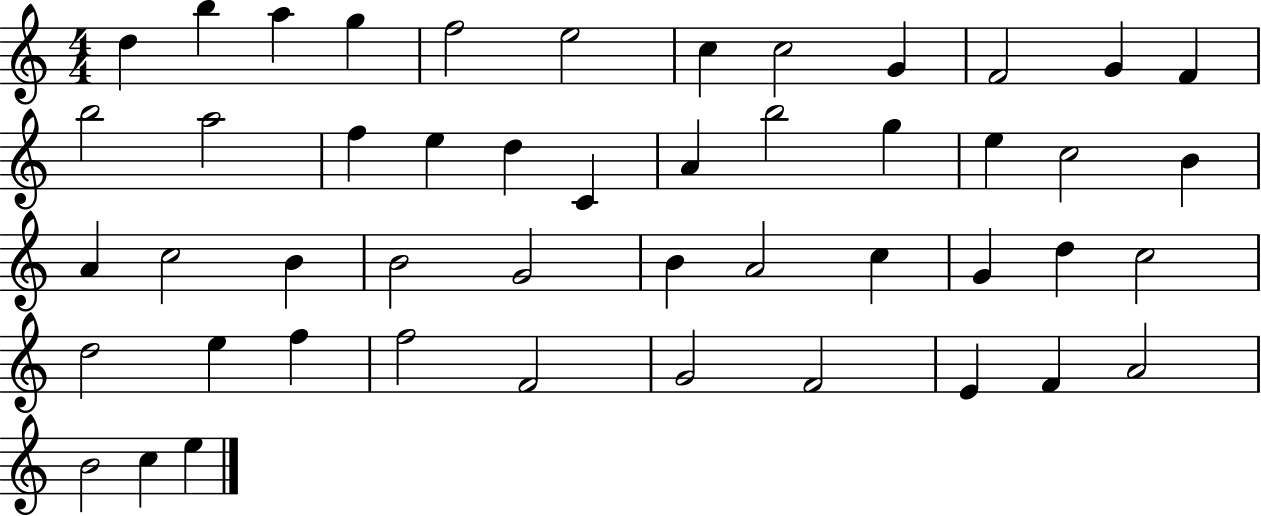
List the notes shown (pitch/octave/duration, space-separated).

D5/q B5/q A5/q G5/q F5/h E5/h C5/q C5/h G4/q F4/h G4/q F4/q B5/h A5/h F5/q E5/q D5/q C4/q A4/q B5/h G5/q E5/q C5/h B4/q A4/q C5/h B4/q B4/h G4/h B4/q A4/h C5/q G4/q D5/q C5/h D5/h E5/q F5/q F5/h F4/h G4/h F4/h E4/q F4/q A4/h B4/h C5/q E5/q